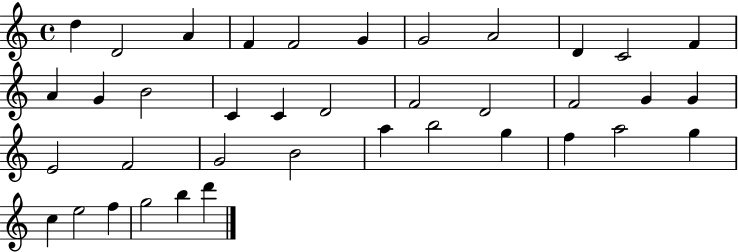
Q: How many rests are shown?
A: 0